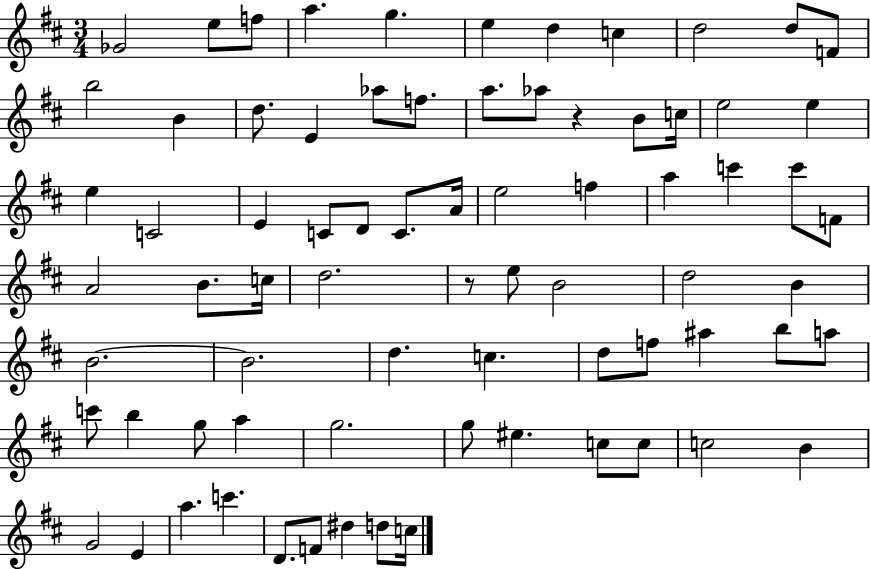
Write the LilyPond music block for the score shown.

{
  \clef treble
  \numericTimeSignature
  \time 3/4
  \key d \major
  ges'2 e''8 f''8 | a''4. g''4. | e''4 d''4 c''4 | d''2 d''8 f'8 | \break b''2 b'4 | d''8. e'4 aes''8 f''8. | a''8. aes''8 r4 b'8 c''16 | e''2 e''4 | \break e''4 c'2 | e'4 c'8 d'8 c'8. a'16 | e''2 f''4 | a''4 c'''4 c'''8 f'8 | \break a'2 b'8. c''16 | d''2. | r8 e''8 b'2 | d''2 b'4 | \break b'2.~ | b'2. | d''4. c''4. | d''8 f''8 ais''4 b''8 a''8 | \break c'''8 b''4 g''8 a''4 | g''2. | g''8 eis''4. c''8 c''8 | c''2 b'4 | \break g'2 e'4 | a''4. c'''4. | d'8. f'8 dis''4 d''8 c''16 | \bar "|."
}